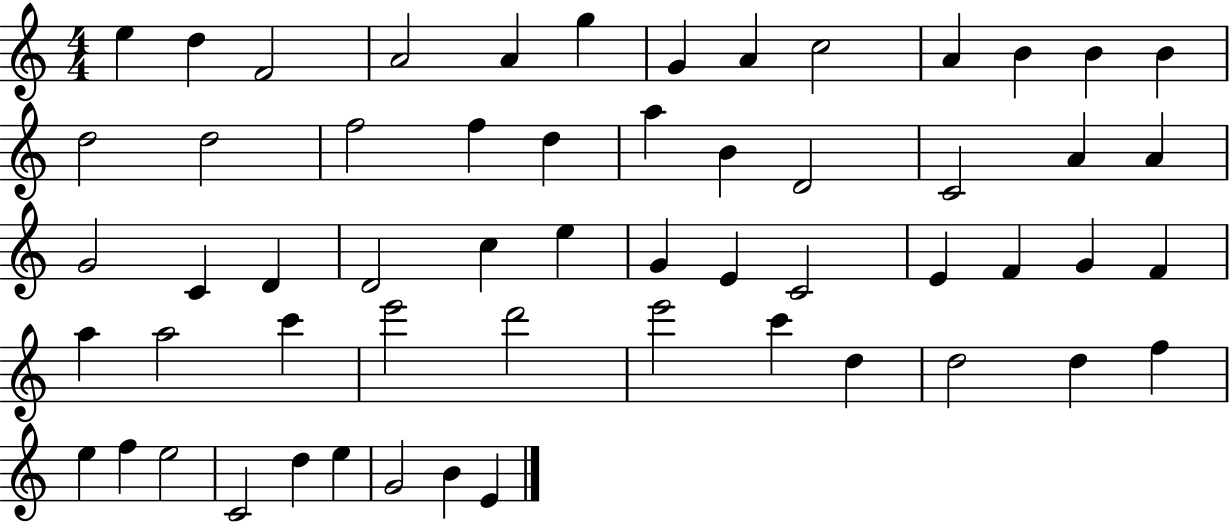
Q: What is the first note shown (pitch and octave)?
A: E5